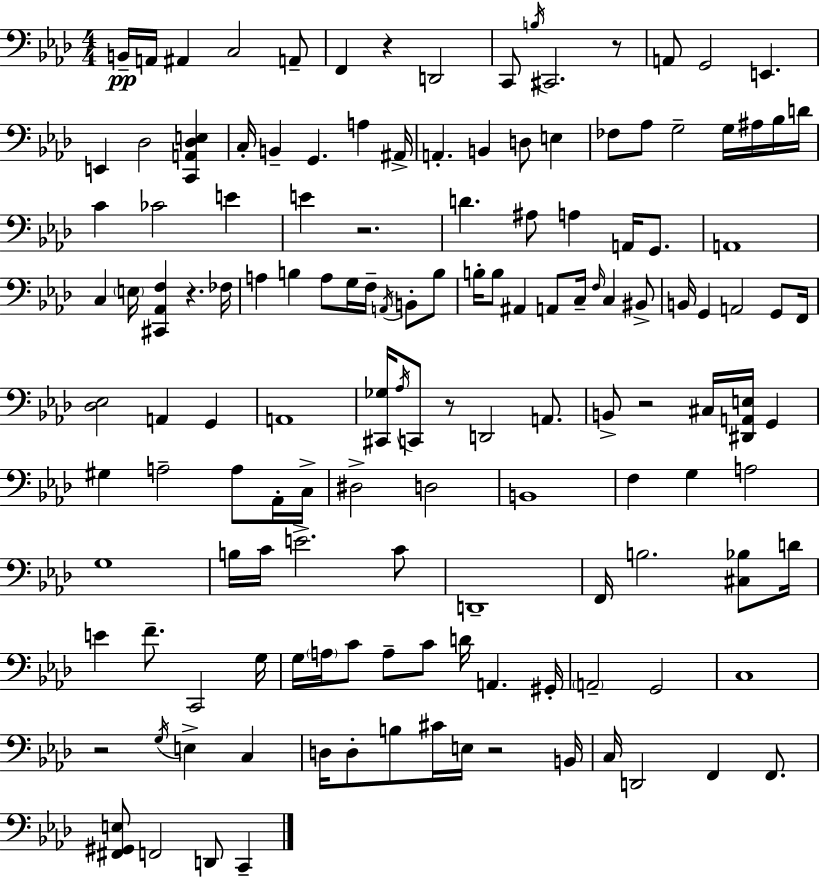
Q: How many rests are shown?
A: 8